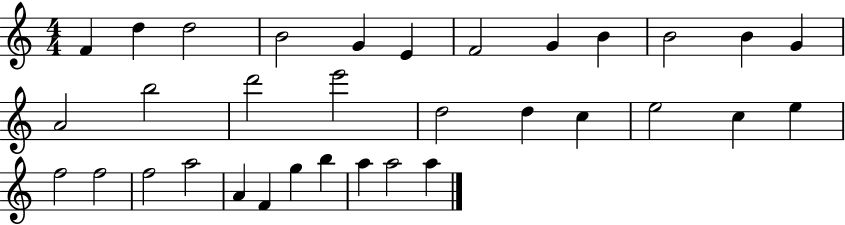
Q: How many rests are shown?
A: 0